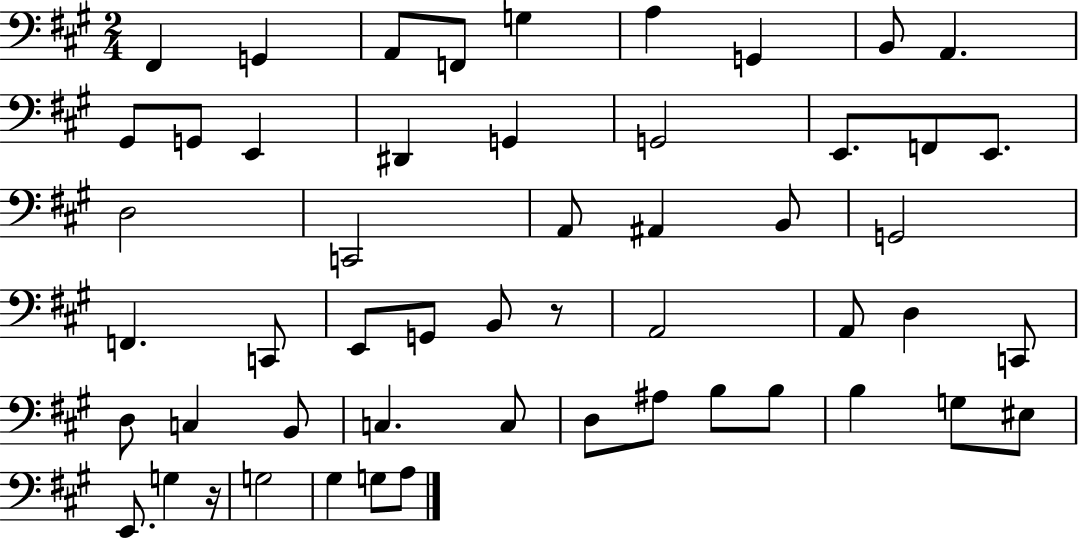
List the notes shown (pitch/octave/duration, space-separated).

F#2/q G2/q A2/e F2/e G3/q A3/q G2/q B2/e A2/q. G#2/e G2/e E2/q D#2/q G2/q G2/h E2/e. F2/e E2/e. D3/h C2/h A2/e A#2/q B2/e G2/h F2/q. C2/e E2/e G2/e B2/e R/e A2/h A2/e D3/q C2/e D3/e C3/q B2/e C3/q. C3/e D3/e A#3/e B3/e B3/e B3/q G3/e E#3/e E2/e. G3/q R/s G3/h G#3/q G3/e A3/e